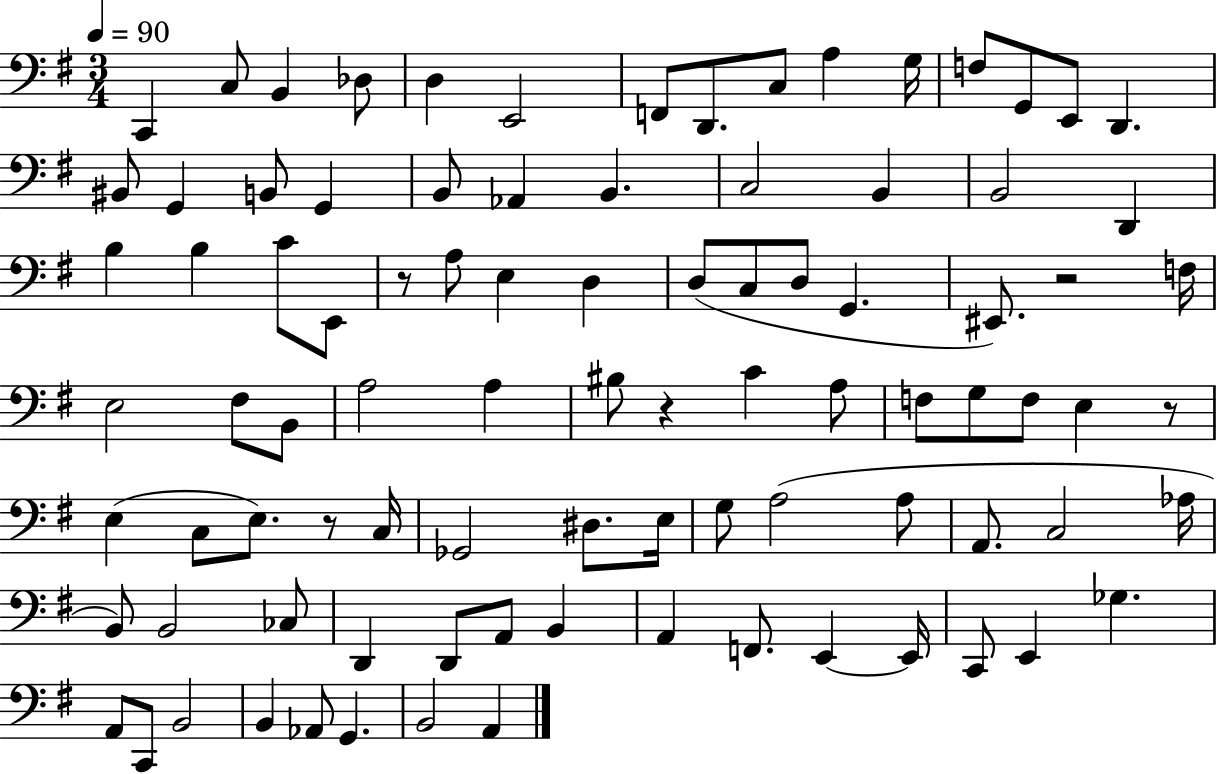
C2/q C3/e B2/q Db3/e D3/q E2/h F2/e D2/e. C3/e A3/q G3/s F3/e G2/e E2/e D2/q. B#2/e G2/q B2/e G2/q B2/e Ab2/q B2/q. C3/h B2/q B2/h D2/q B3/q B3/q C4/e E2/e R/e A3/e E3/q D3/q D3/e C3/e D3/e G2/q. E#2/e. R/h F3/s E3/h F#3/e B2/e A3/h A3/q B#3/e R/q C4/q A3/e F3/e G3/e F3/e E3/q R/e E3/q C3/e E3/e. R/e C3/s Gb2/h D#3/e. E3/s G3/e A3/h A3/e A2/e. C3/h Ab3/s B2/e B2/h Cb3/e D2/q D2/e A2/e B2/q A2/q F2/e. E2/q E2/s C2/e E2/q Gb3/q. A2/e C2/e B2/h B2/q Ab2/e G2/q. B2/h A2/q